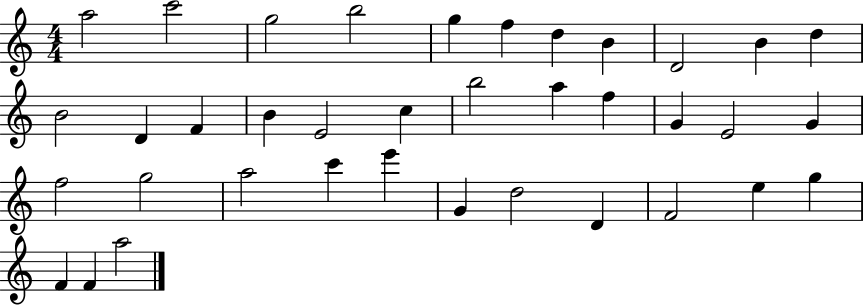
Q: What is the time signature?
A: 4/4